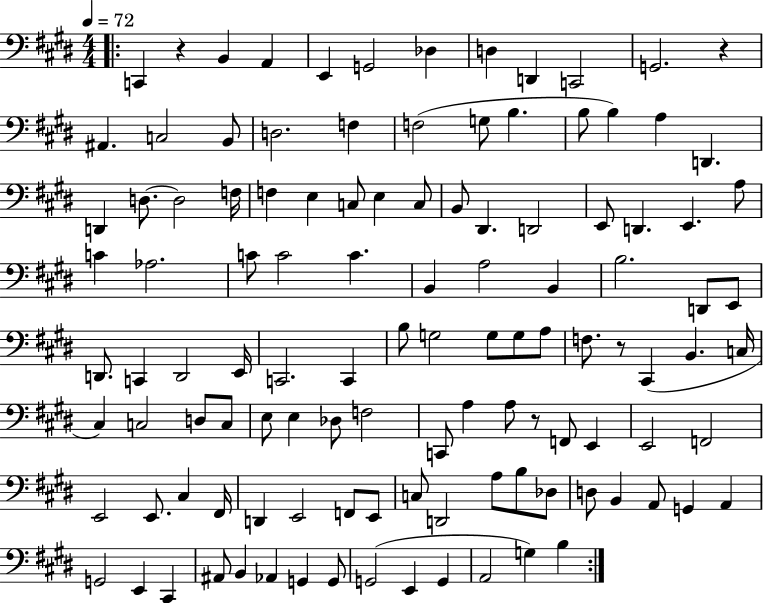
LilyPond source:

{
  \clef bass
  \numericTimeSignature
  \time 4/4
  \key e \major
  \tempo 4 = 72
  \repeat volta 2 { \bar ".|:" c,4 r4 b,4 a,4 | e,4 g,2 des4 | d4 d,4 c,2 | g,2. r4 | \break ais,4. c2 b,8 | d2. f4 | f2( g8 b4. | b8 b4) a4 d,4. | \break d,4 d8.~ d2 f16 | f4 e4 c8 e4 c8 | b,8 dis,4. d,2 | e,8 d,4. e,4. a8 | \break c'4 aes2. | c'8 c'2 c'4. | b,4 a2 b,4 | b2. d,8 e,8 | \break d,8. c,4 d,2 e,16 | c,2. c,4 | b8 g2 g8 g8 a8 | f8. r8 cis,4( b,4. c16 | \break cis4) c2 d8 c8 | e8 e4 des8 f2 | c,8 a4 a8 r8 f,8 e,4 | e,2 f,2 | \break e,2 e,8. cis4 fis,16 | d,4 e,2 f,8 e,8 | c8 d,2 a8 b8 des8 | d8 b,4 a,8 g,4 a,4 | \break g,2 e,4 cis,4 | ais,8 b,4 aes,4 g,4 g,8 | g,2( e,4 g,4 | a,2 g4) b4 | \break }
}